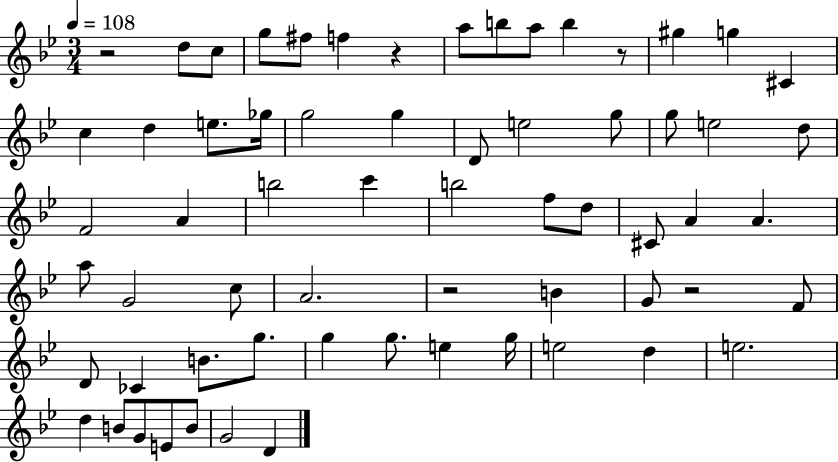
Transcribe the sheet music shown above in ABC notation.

X:1
T:
M:3/4
L:1/8
Q:1/4=108
K:Bb
z4 d c | g ^f =f2 z2 | a =b a =b2 z | ^g2 =g2 ^C2 |
c2 d2 =e3/2 _g/2 | g4 g2 | D =e4 g | g =e4 d |
F4 A2 | =b4 c'2 | =b4 f d | ^C A2 A3 |
a G4 c | A6 | z4 =B2 | G z4 F |
D _C2 =B3/2 g3/2 | g2 g3/2 =e2 g/2 | =e4 d2 | =e6 |
d2 =B G =E =B | G4 D2 |]